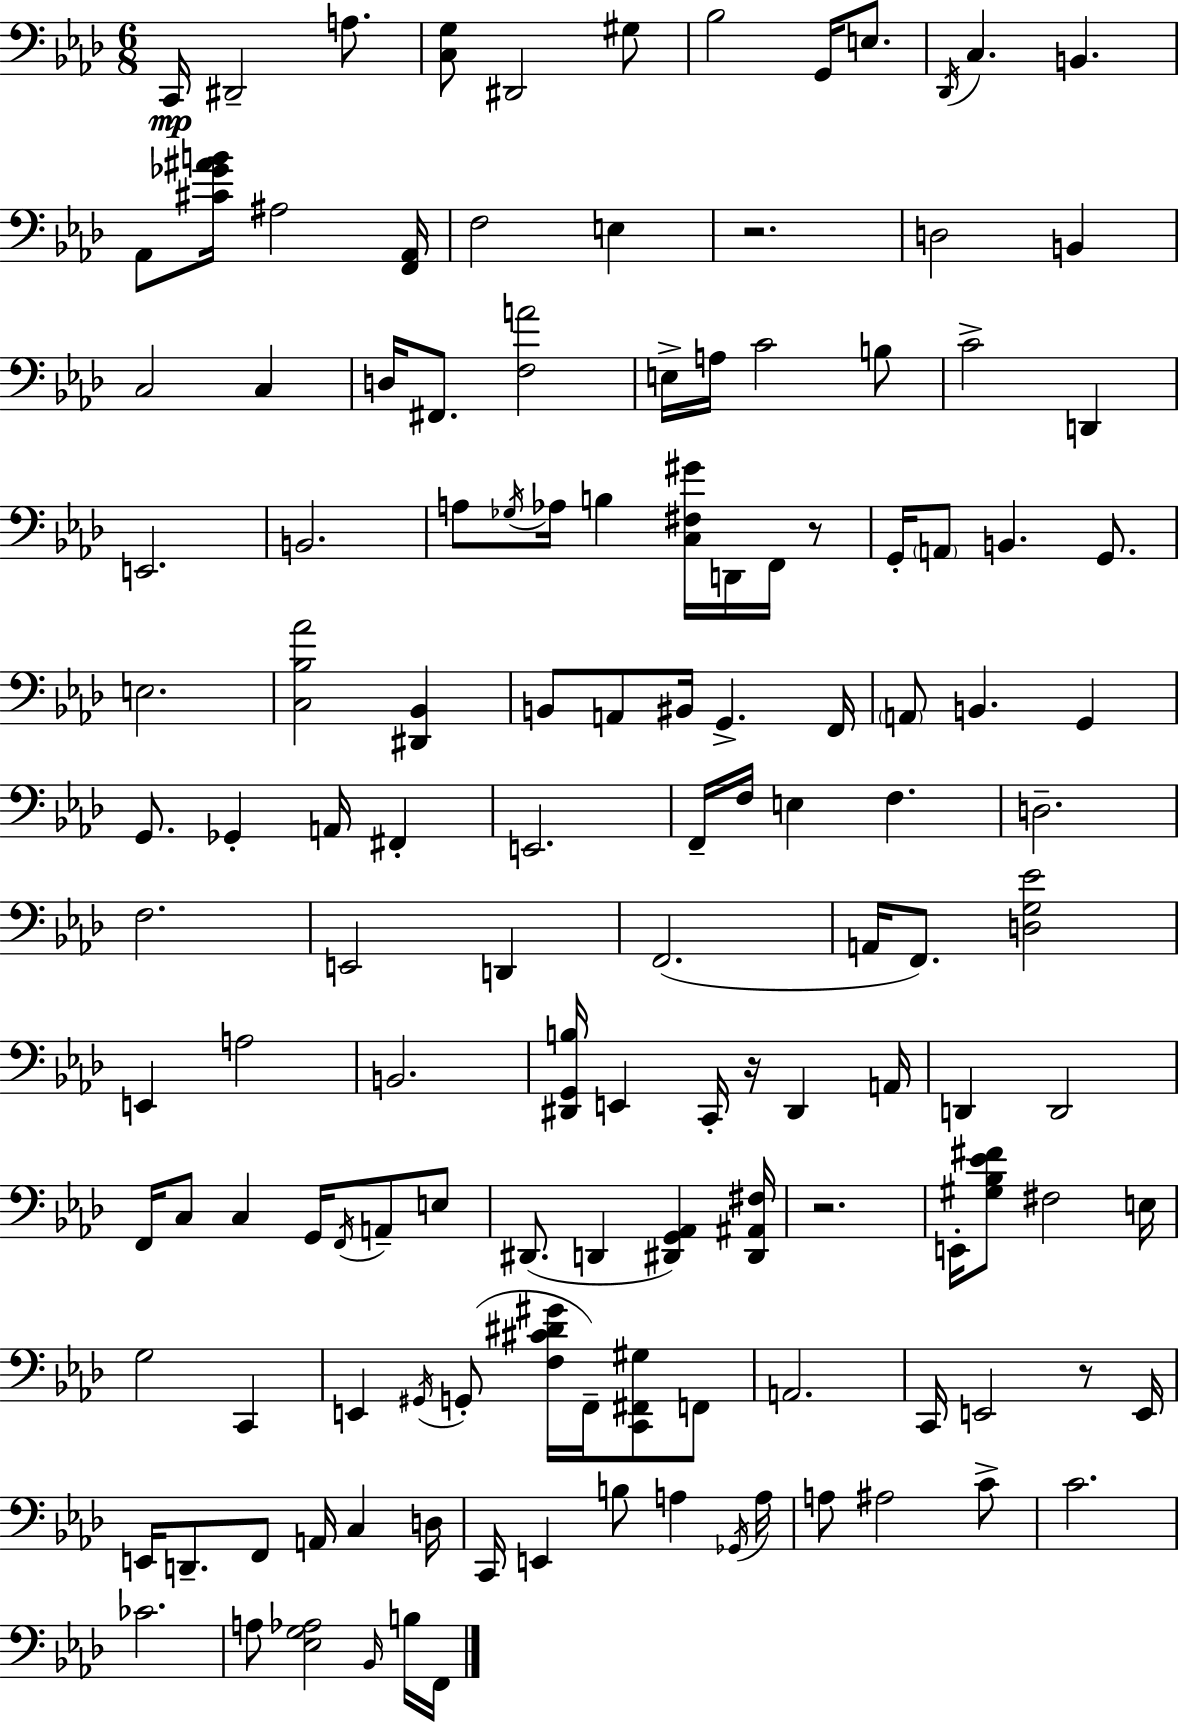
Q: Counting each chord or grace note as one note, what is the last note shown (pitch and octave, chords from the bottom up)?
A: F2